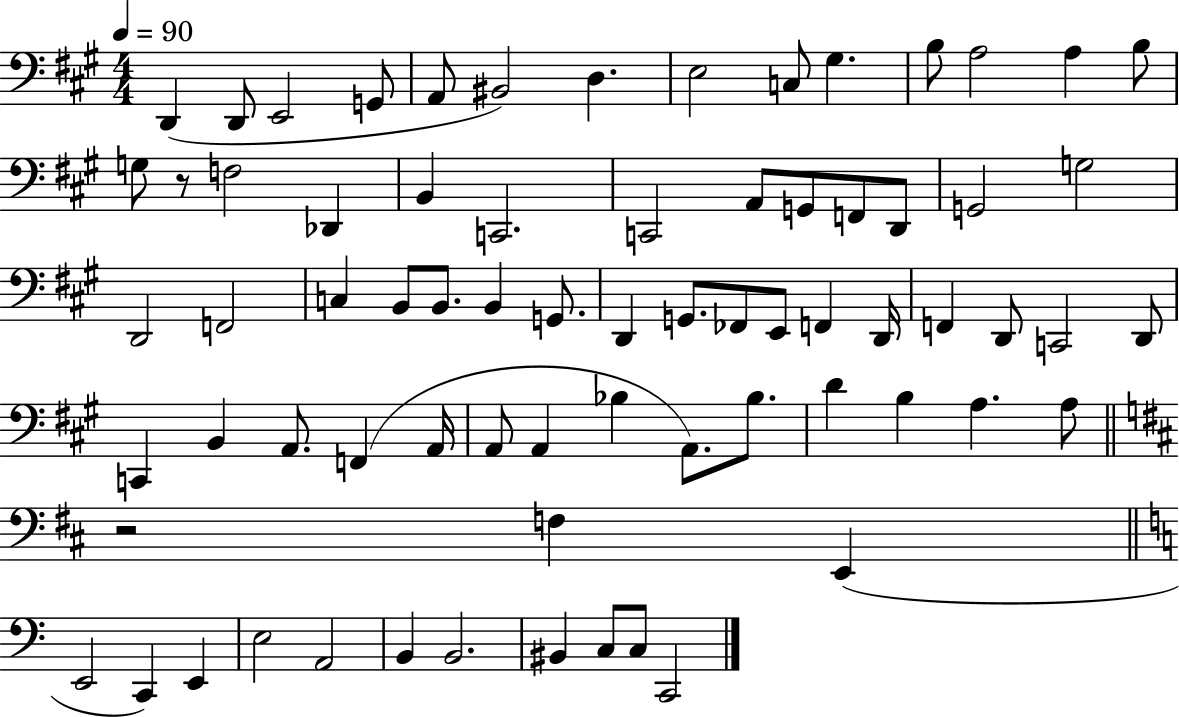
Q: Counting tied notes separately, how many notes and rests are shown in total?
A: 72